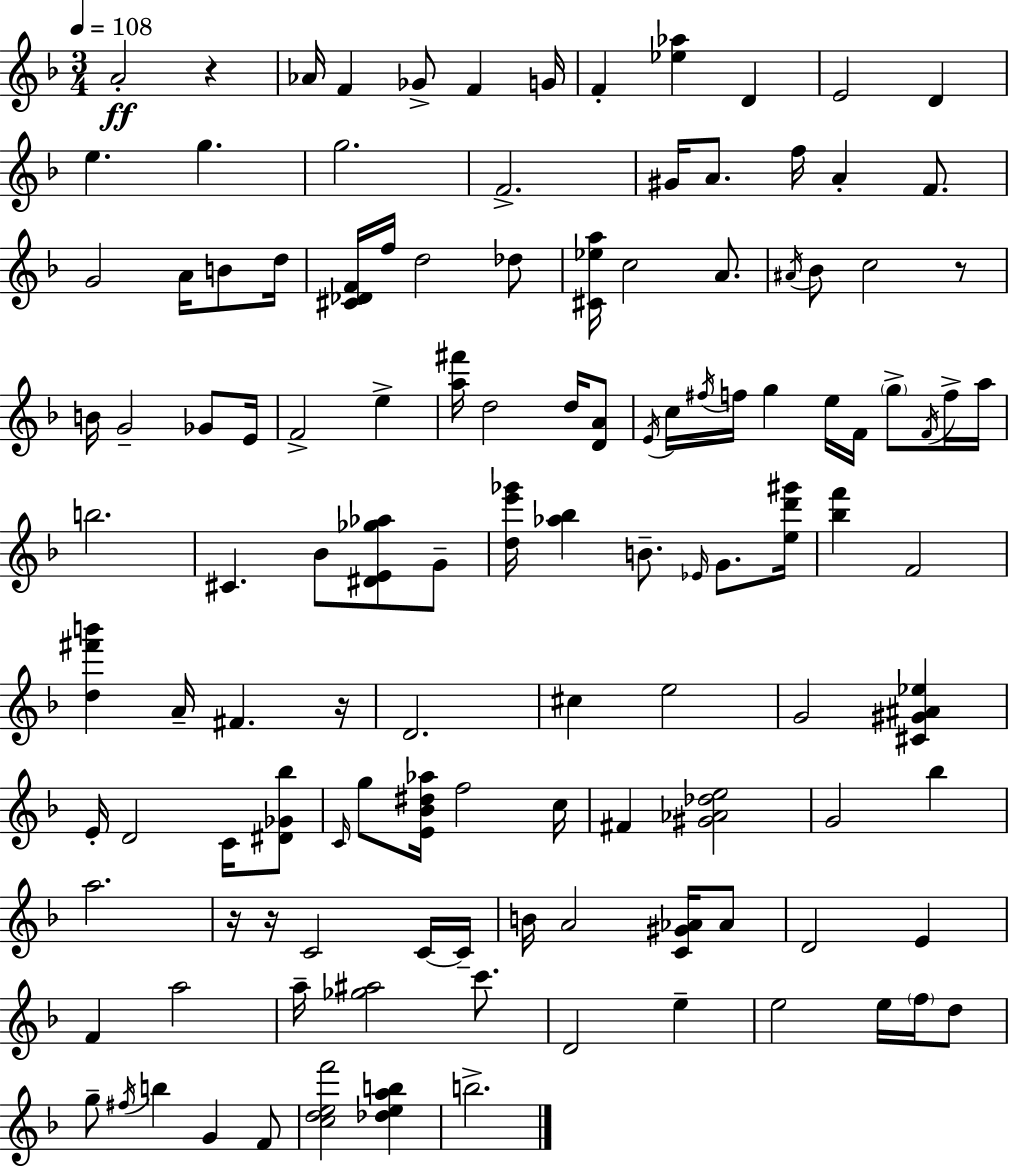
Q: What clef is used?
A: treble